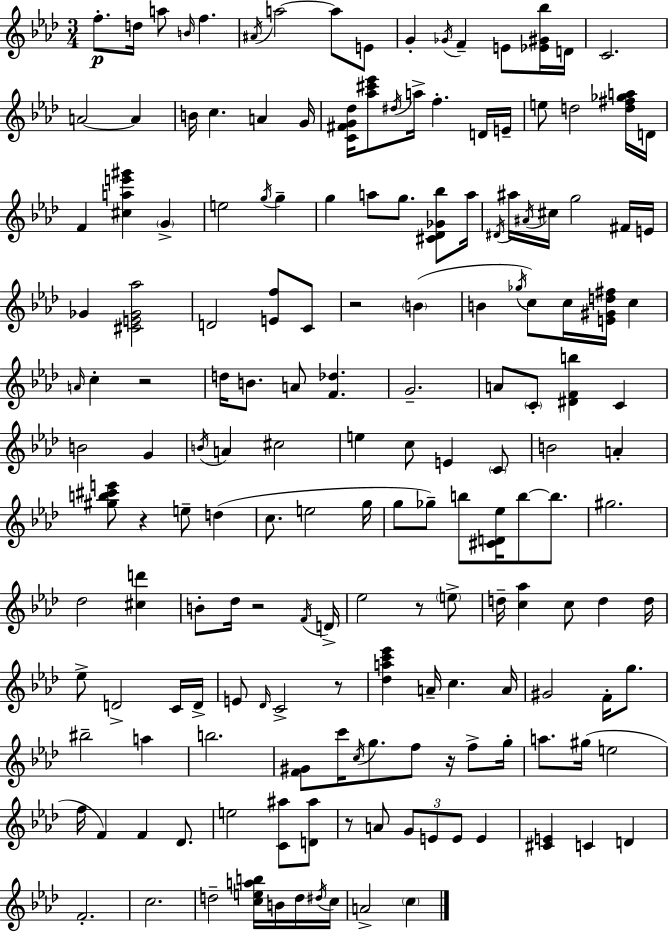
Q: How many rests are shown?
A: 8